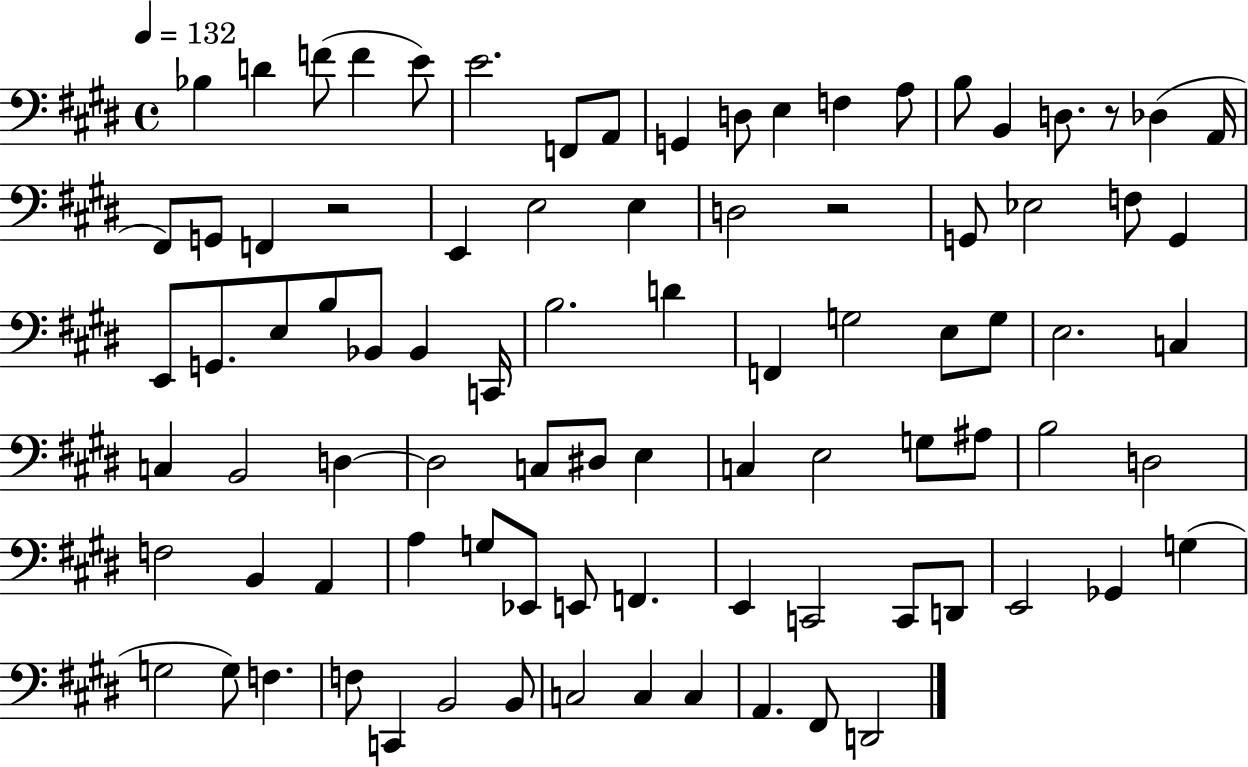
{
  \clef bass
  \time 4/4
  \defaultTimeSignature
  \key e \major
  \tempo 4 = 132
  bes4 d'4 f'8( f'4 e'8) | e'2. f,8 a,8 | g,4 d8 e4 f4 a8 | b8 b,4 d8. r8 des4( a,16 | \break fis,8) g,8 f,4 r2 | e,4 e2 e4 | d2 r2 | g,8 ees2 f8 g,4 | \break e,8 g,8. e8 b8 bes,8 bes,4 c,16 | b2. d'4 | f,4 g2 e8 g8 | e2. c4 | \break c4 b,2 d4~ | d2 c8 dis8 e4 | c4 e2 g8 ais8 | b2 d2 | \break f2 b,4 a,4 | a4 g8 ees,8 e,8 f,4. | e,4 c,2 c,8 d,8 | e,2 ges,4 g4( | \break g2 g8) f4. | f8 c,4 b,2 b,8 | c2 c4 c4 | a,4. fis,8 d,2 | \break \bar "|."
}